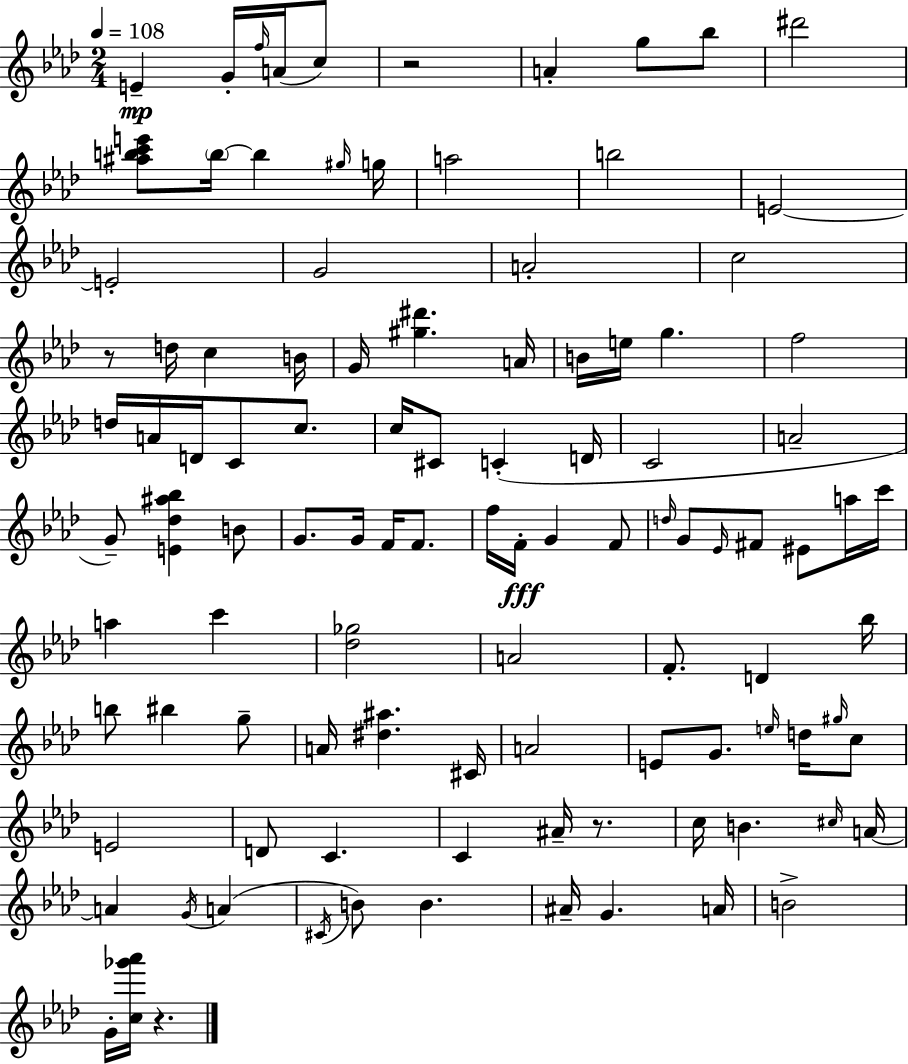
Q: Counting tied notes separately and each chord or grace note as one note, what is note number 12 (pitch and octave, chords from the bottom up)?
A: B5